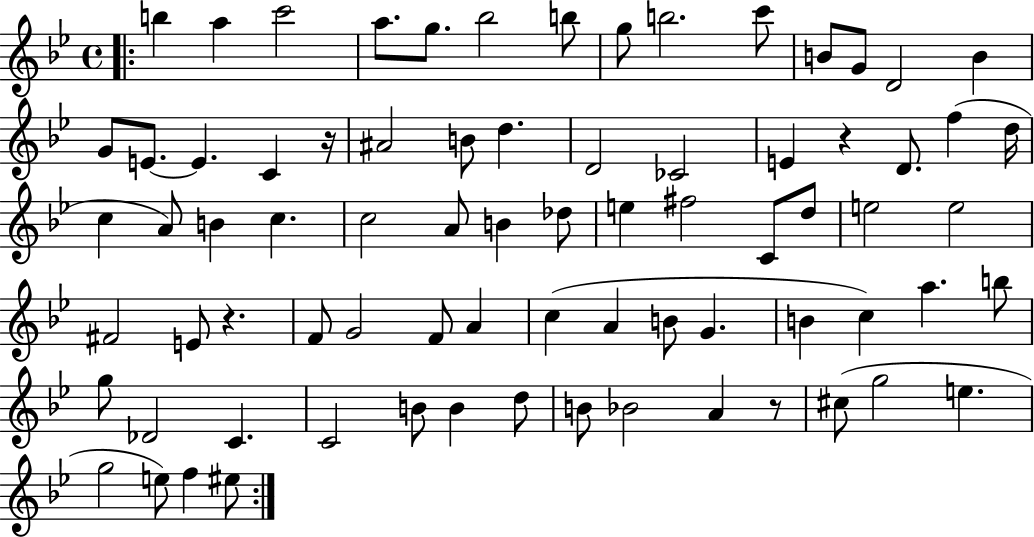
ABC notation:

X:1
T:
M:C
L:1/8
K:Bb
|: =b2 a2 c'4 | a3/2 g3/2 b4 =b | g =b6 c' | =B G D4 =B2 |
G =E3/2- =E3 C2 z/2 | ^A4 =B d3 | D4 _C4 | =E2 z2 D3/2 (f2 d/2 |
c2 A) =B2 c3 | c4 A =B2 _d | =e2 ^f4 C d | =e4 =e4 |
^F4 =E z3 | F G4 F A2 | (c2 A2 =B G3 | =B2 c2) a3 =b |
g _D4 C3 | C4 =B =B2 d | =B _B4 A2 z | (^c g4 =e3 |
g4 =e) f2 ^e :|